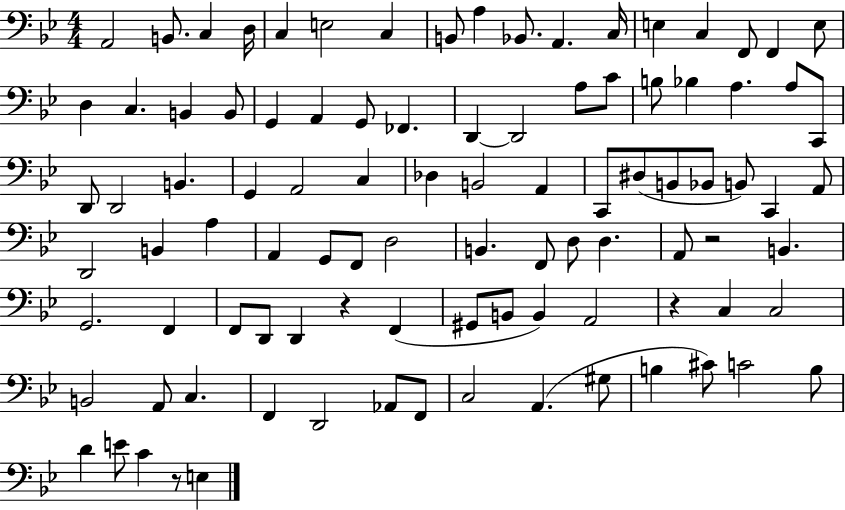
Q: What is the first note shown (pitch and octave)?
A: A2